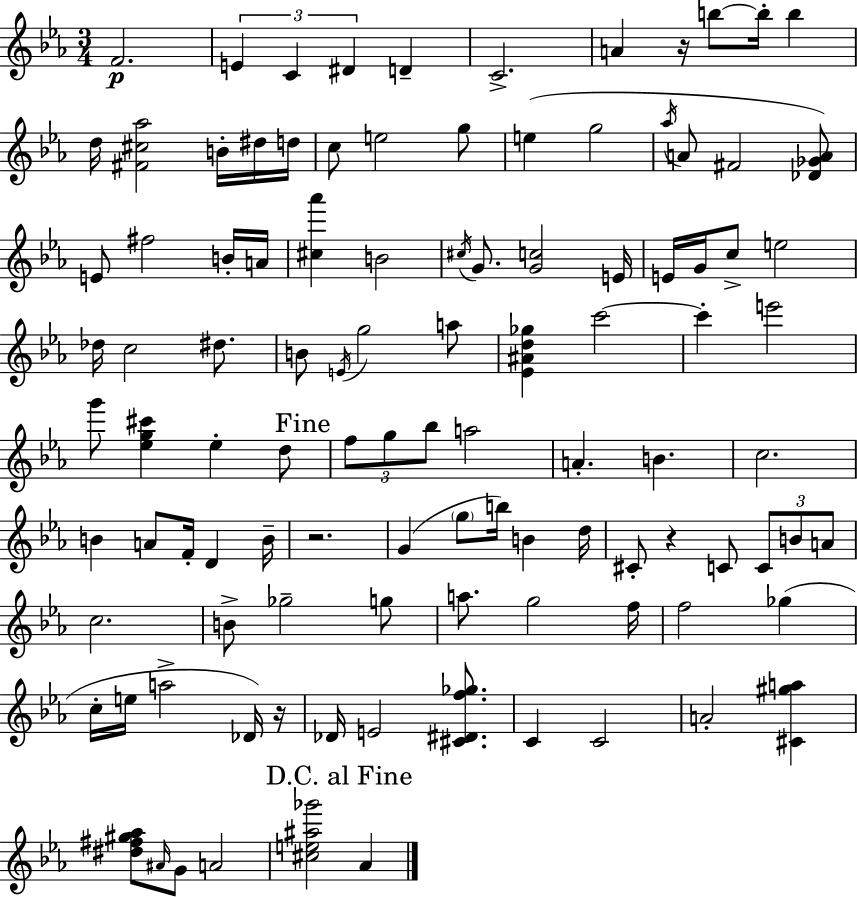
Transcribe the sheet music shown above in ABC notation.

X:1
T:
M:3/4
L:1/8
K:Cm
!p!F6 | (3=E2 C2 ^D2 !tenuto!=D2 | !accent!C6 | =A2 z/2 =b- .=b/2 =b2 |
d/2 [^F^ca]4 .=B/2 ^d/2 =d/2 | c =e4 g | (=e2 g4 | {/a/2} =A ^F4 [_D_G=A]) |
=E ^f4 .=B/2 =A/2 | [^ca']2 =B4 | {/^c/2} G3/2 [G=c]4 =E/2 | =E/2 G/2 !accent!c =e4 |
_d/2 c4 ^d3/2 | =B {/=E/2} g4 =a | [E^Ad_g]2 c'4- | .c'2 =e'4 |
g' [eg^c']2 .e2 d "^Fine"| (3f g b =a4 | .=A3 =B3 | c6 |
=B2 =A .F/2 D2 !tenuto!=B/2 | z6 | (G2 g =b/2) =B2 d/2 | .^C z2 =C (3=C =B =A |
c6 | !accent!=B !tenuto!_g4 =g | =a3/2 g4 f/2 | f4 (_g2 |
.c/2 =e/2 !accent!=a4 _D/2) z/2 | _D/2 =E4 [^C^Df_g]3/2 | C2 C4 | .=A4 [^C^g=a]2 |
[^d^f^ga] {^A/2} =G =A4 | [^c=e^a_g']4 _A2 "^D.C. al Fine"|]